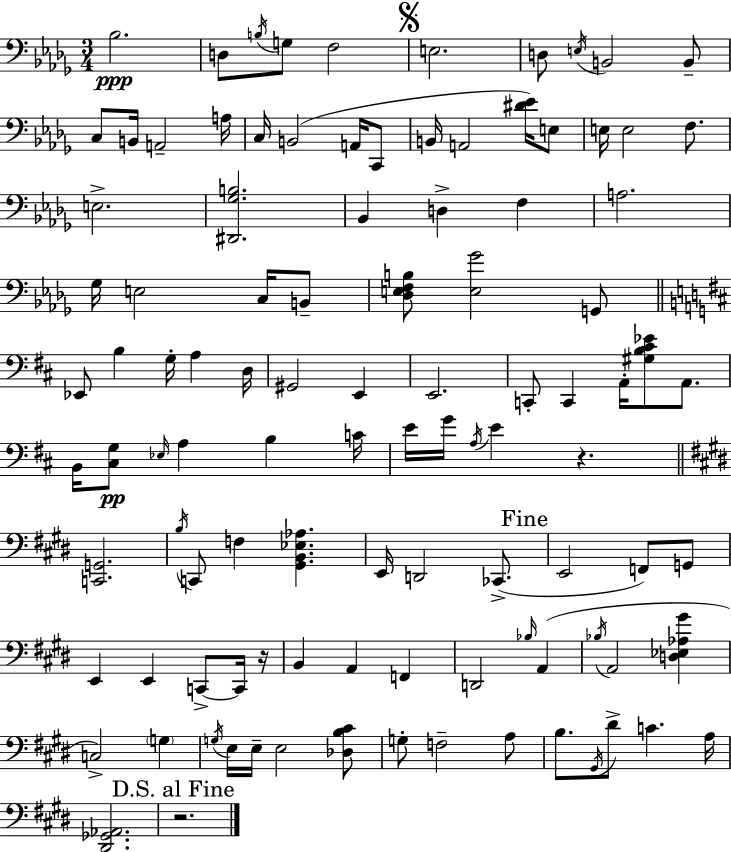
Bb3/h. D3/e {B3/s} G3/e F3/h E3/h. D3/e {E3/s} B2/h B2/e C3/e B2/s A2/h A3/s C3/s B2/h A2/s C2/e B2/s A2/h [D#4,Eb4]/s E3/e E3/s E3/h F3/e. E3/h. [D#2,Gb3,B3]/h. Bb2/q D3/q F3/q A3/h. Gb3/s E3/h C3/s B2/e [Db3,E3,F3,B3]/e [E3,Gb4]/h G2/e Eb2/e B3/q G3/s A3/q D3/s G#2/h E2/q E2/h. C2/e C2/q A2/s [G#3,B3,C#4,Eb4]/e A2/e. B2/s [C#3,G3]/e {Eb3/s} A3/q B3/q C4/s E4/s G4/s {A3/s} E4/q R/q. [C2,G2]/h. {B3/s} C2/e F3/q [G#2,B2,Eb3,Ab3]/q. E2/s D2/h Cb2/e. E2/h F2/e G2/e E2/q E2/q C2/e C2/s R/s B2/q A2/q F2/q D2/h {Bb3/s} A2/q {Bb3/s} A2/h [D3,Eb3,Ab3,G#4]/q C3/h G3/q {G3/s} E3/s E3/s E3/h [Db3,B3,C#4]/e G3/e F3/h A3/e B3/e. {G#2/s} D#4/e C4/q. A3/s [D#2,Gb2,Ab2]/h. R/h.